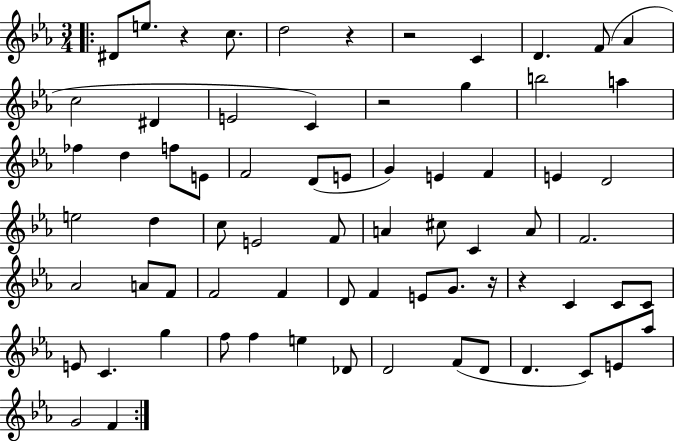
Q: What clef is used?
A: treble